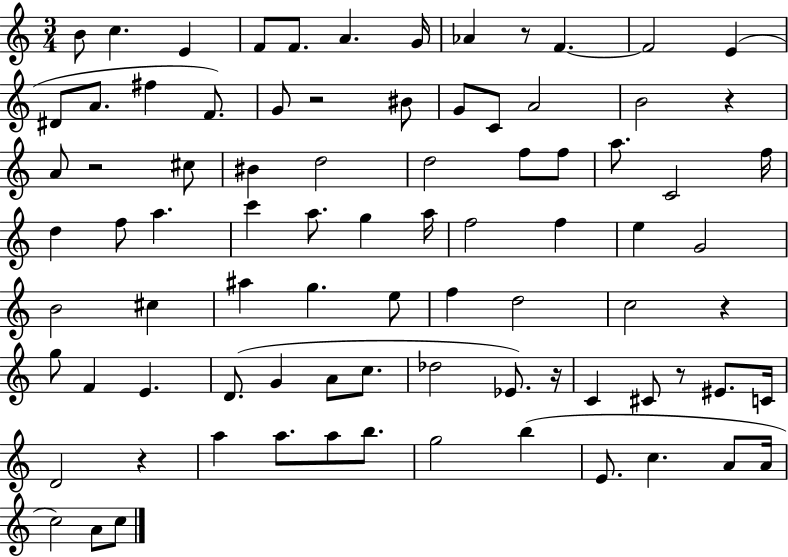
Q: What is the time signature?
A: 3/4